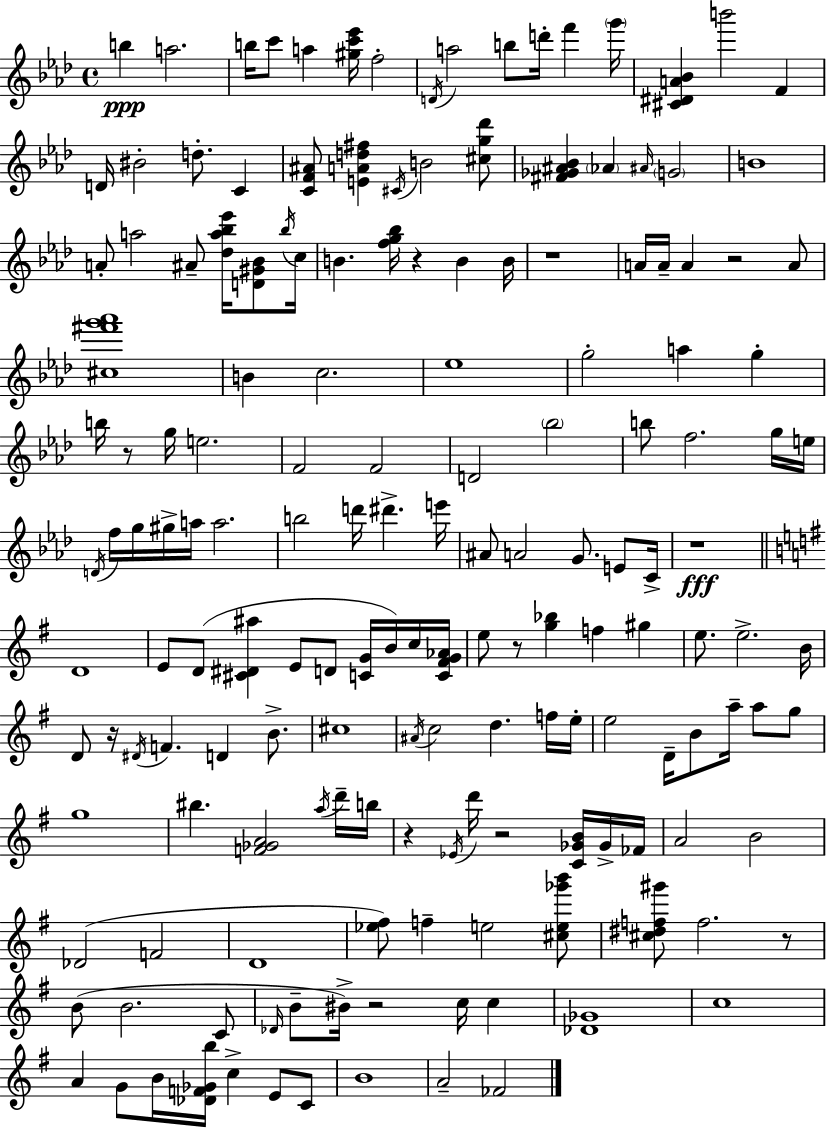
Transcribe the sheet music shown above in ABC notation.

X:1
T:
M:C
L:1/8
K:Fm
!ppp!=b2 =a6 | =b/2 c' =a2 [^gc'e']/2 .f4 | {/=D/2} =a4 =b .=d'/2 f'2 g'/2 | [^C^D=AB]2 =b'4 F2 |
=D/2 .^B4 .=d3/2 C2 | [CF^A] [=E=A=d^f]2 {/^C/2} =B4 [^cg_d'] | [^F_G^AB]2 _A2 {^A/2} =G4 | =B8 |
.=A =a4 !tenuto!^A [d=abe']/2 [=D^GB] {/b/2} c/2 | =B3 [fg_b]/2 z2 =B2 =B/2 | z8 | =A/2 !tenuto!=A/2 =A2 z4 =A |
[^c^f'g'a']8 | =B2 c6 | e8 | .g4 =a2 .g2 |
=b/2 z g/2 =e6 | F4 F4 | =D4 b4 | =b f6 g/2 =e/2 |
{/=D/2} f/2 g/2 !accent!^g/2 =a/2 =a6 | =b4 =d'/2 !accent!^d'3 =e'/2 | ^A =A4 G3/2 =E !accent!C/2 | !fff!z8 ||
K:Em
D8 | E (D [^C^D^a]2 E =D [=CG]/2 B/2) =c/2 [=CFG_A]/2 | e z [g_b]2 =f2 ^g2 | e3/2 !accent!e6 B/2 |
D z/2 {/^D/2} =F3 =D2 !accent!B3/2 | ^c8 | {/^A/2} c4 d3 =f/2 .e/2 | e4 !tenuto!D/2 B !tenuto!a/2 a g |
g8 | ^b3 [=F_GA]4 {/a/2} !tenuto!d'/2 =b/2 | z2 {/_E/2} d'/2 z4 [C_GB]/2 !accent!_G/2 _F/2 | A4 B4 |
(_D4 =F4 | D8 | [_ef]) !tenuto!=f2 =e4 [^c=e_g'b'] | [^c^d=f^g'] =f6 z |
(B B6 C | {_D/2} !tenuto!B !accent!^B/2) z4 c/2 c2 | [_D_G]8 | c8 |
A2 G B/2 [_D=F_Gb]/2 !accent!c2 E C | B8 | !tenuto!A4 _F4 |]